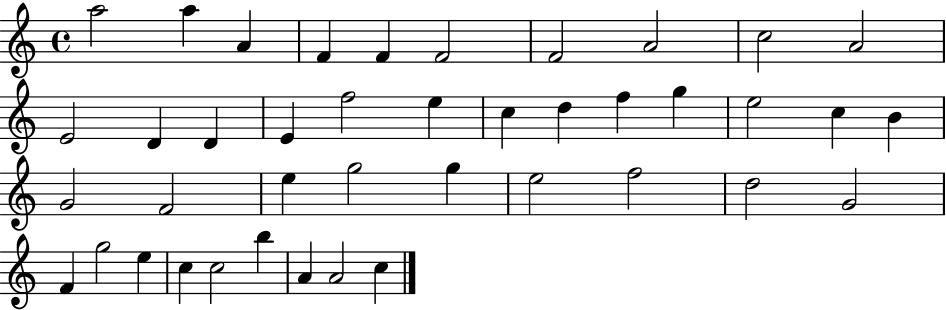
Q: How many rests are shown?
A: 0